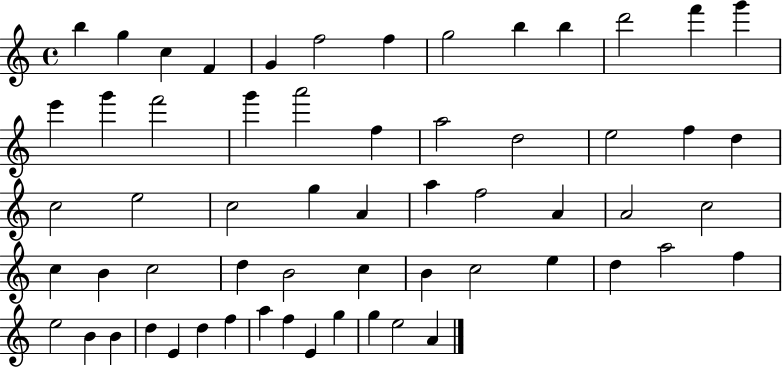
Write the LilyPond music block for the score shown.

{
  \clef treble
  \time 4/4
  \defaultTimeSignature
  \key c \major
  b''4 g''4 c''4 f'4 | g'4 f''2 f''4 | g''2 b''4 b''4 | d'''2 f'''4 g'''4 | \break e'''4 g'''4 f'''2 | g'''4 a'''2 f''4 | a''2 d''2 | e''2 f''4 d''4 | \break c''2 e''2 | c''2 g''4 a'4 | a''4 f''2 a'4 | a'2 c''2 | \break c''4 b'4 c''2 | d''4 b'2 c''4 | b'4 c''2 e''4 | d''4 a''2 f''4 | \break e''2 b'4 b'4 | d''4 e'4 d''4 f''4 | a''4 f''4 e'4 g''4 | g''4 e''2 a'4 | \break \bar "|."
}